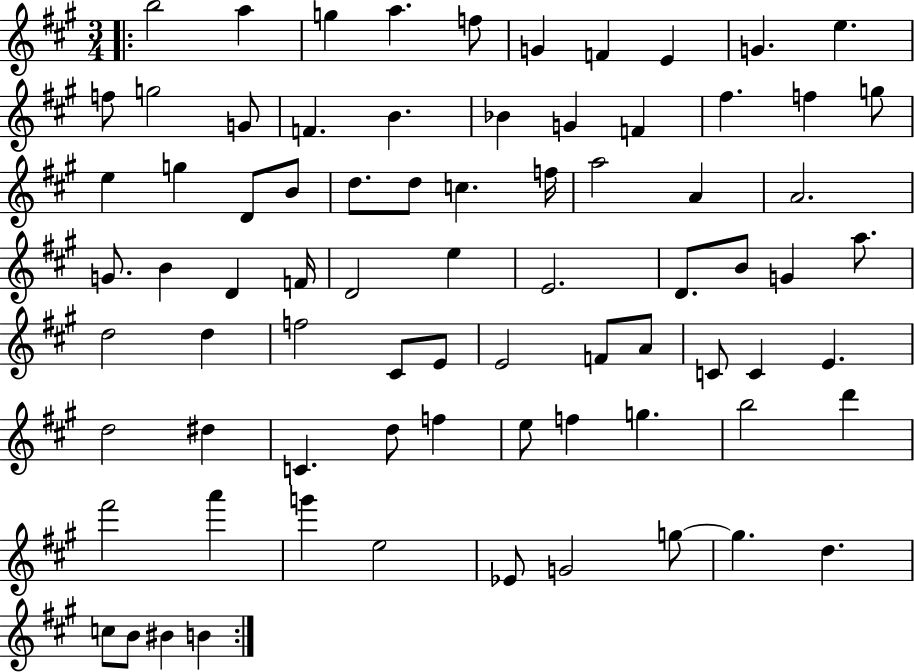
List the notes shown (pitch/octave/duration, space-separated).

B5/h A5/q G5/q A5/q. F5/e G4/q F4/q E4/q G4/q. E5/q. F5/e G5/h G4/e F4/q. B4/q. Bb4/q G4/q F4/q F#5/q. F5/q G5/e E5/q G5/q D4/e B4/e D5/e. D5/e C5/q. F5/s A5/h A4/q A4/h. G4/e. B4/q D4/q F4/s D4/h E5/q E4/h. D4/e. B4/e G4/q A5/e. D5/h D5/q F5/h C#4/e E4/e E4/h F4/e A4/e C4/e C4/q E4/q. D5/h D#5/q C4/q. D5/e F5/q E5/e F5/q G5/q. B5/h D6/q F#6/h A6/q G6/q E5/h Eb4/e G4/h G5/e G5/q. D5/q. C5/e B4/e B#4/q B4/q